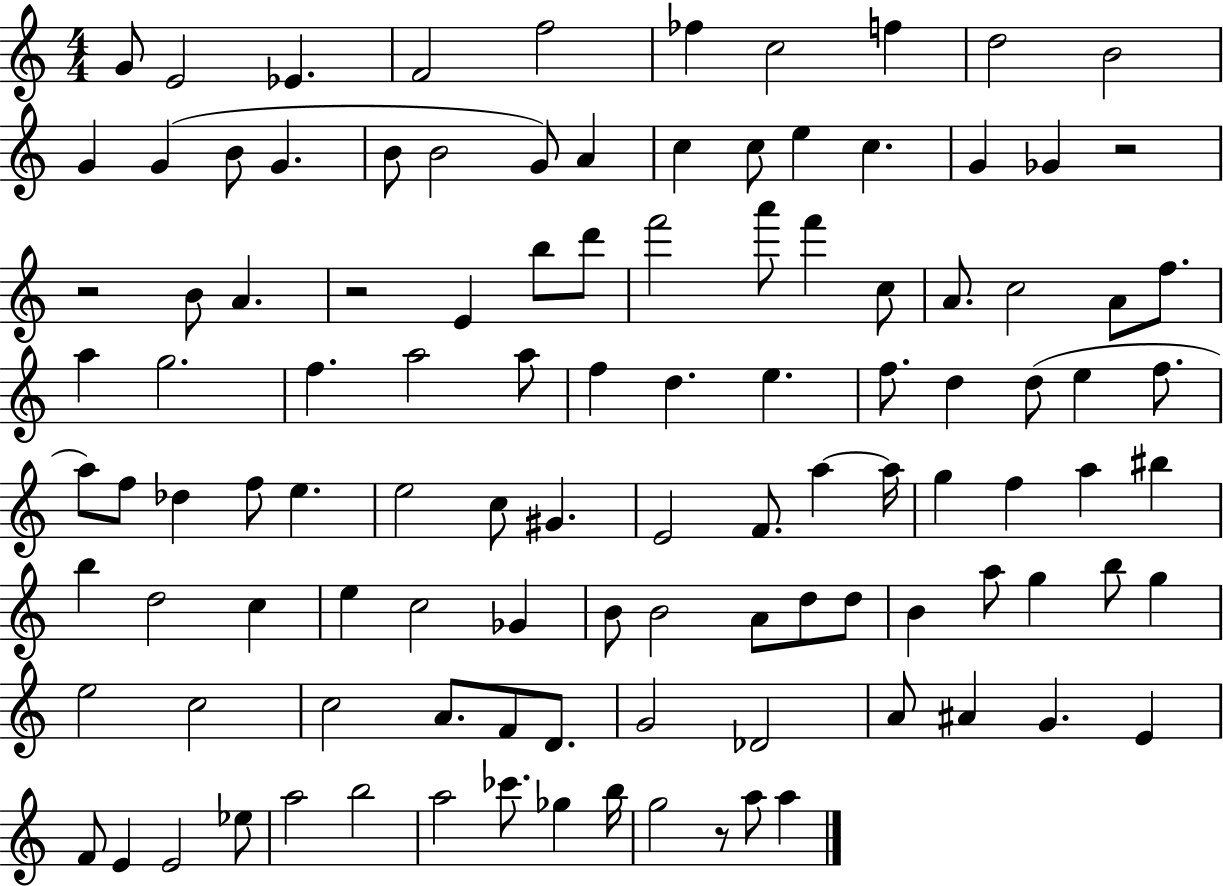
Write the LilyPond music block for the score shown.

{
  \clef treble
  \numericTimeSignature
  \time 4/4
  \key c \major
  g'8 e'2 ees'4. | f'2 f''2 | fes''4 c''2 f''4 | d''2 b'2 | \break g'4 g'4( b'8 g'4. | b'8 b'2 g'8) a'4 | c''4 c''8 e''4 c''4. | g'4 ges'4 r2 | \break r2 b'8 a'4. | r2 e'4 b''8 d'''8 | f'''2 a'''8 f'''4 c''8 | a'8. c''2 a'8 f''8. | \break a''4 g''2. | f''4. a''2 a''8 | f''4 d''4. e''4. | f''8. d''4 d''8( e''4 f''8. | \break a''8) f''8 des''4 f''8 e''4. | e''2 c''8 gis'4. | e'2 f'8. a''4~ a''16 | g''4 f''4 a''4 bis''4 | \break b''4 d''2 c''4 | e''4 c''2 ges'4 | b'8 b'2 a'8 d''8 d''8 | b'4 a''8 g''4 b''8 g''4 | \break e''2 c''2 | c''2 a'8. f'8 d'8. | g'2 des'2 | a'8 ais'4 g'4. e'4 | \break f'8 e'4 e'2 ees''8 | a''2 b''2 | a''2 ces'''8. ges''4 b''16 | g''2 r8 a''8 a''4 | \break \bar "|."
}